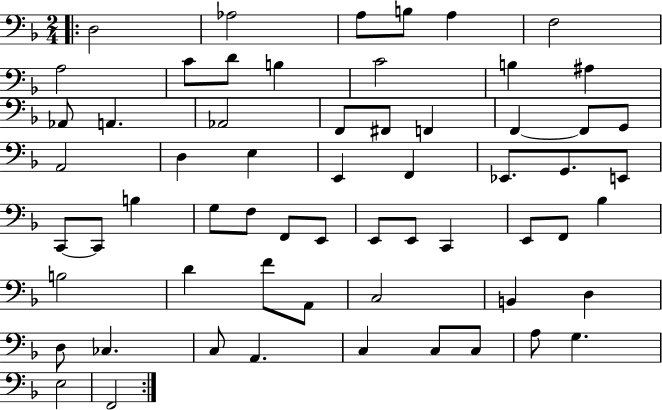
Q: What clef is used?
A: bass